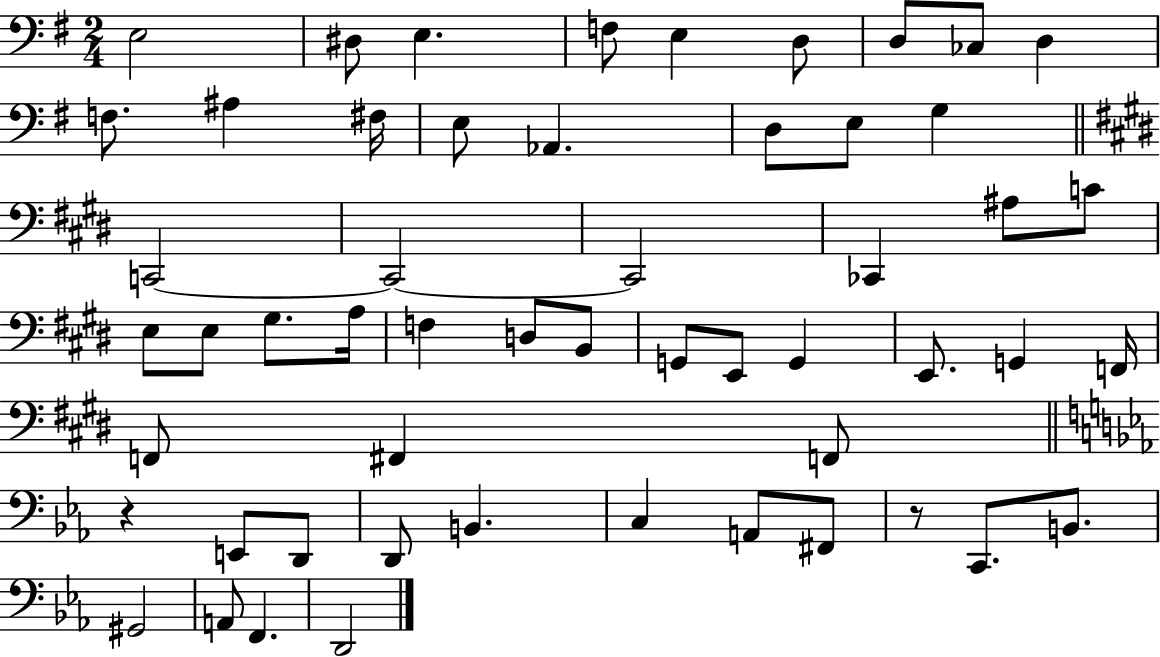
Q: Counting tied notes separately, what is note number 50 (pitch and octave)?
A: A2